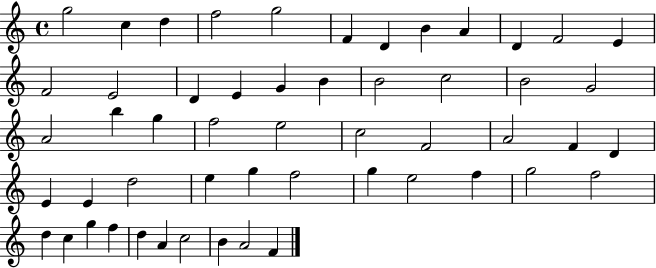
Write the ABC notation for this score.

X:1
T:
M:C
L:1/8
K:C
g4 c2 d2 | f4 g4 | F2 D2 B2 A2 | D2 F4 E2 |
F4 E4 | D2 E2 G2 B2 | B4 c4 | B4 G4 |
A4 b2 g2 | f4 e4 | c4 F4 | A4 F2 D2 |
E2 E2 d4 | e2 g2 f4 | g2 e4 f2 | g4 f4 |
d2 c2 g2 f2 | d2 A2 c4 | B2 A4 F2 |]